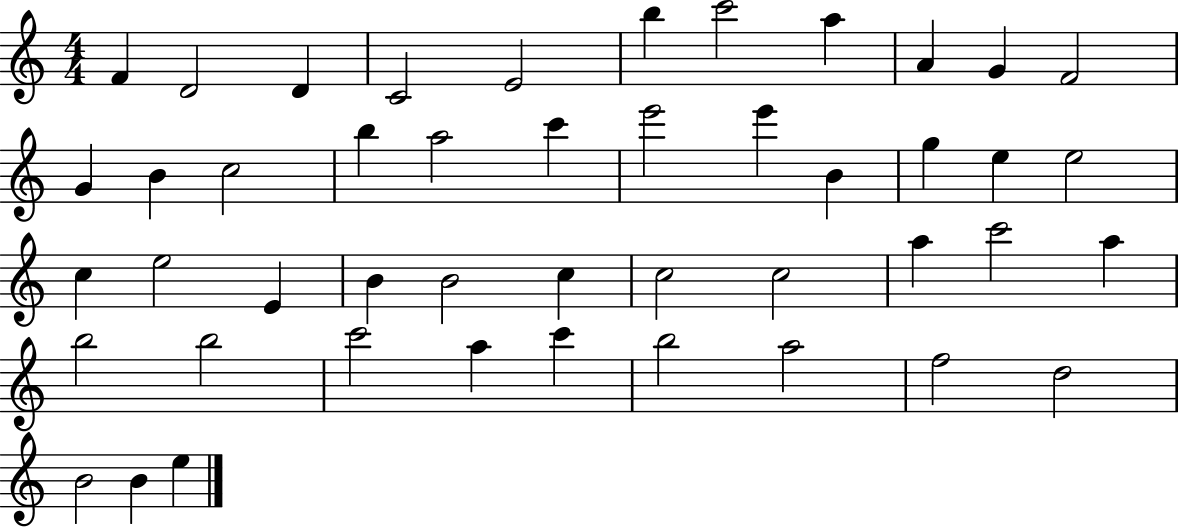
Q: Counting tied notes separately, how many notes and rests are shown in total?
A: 46